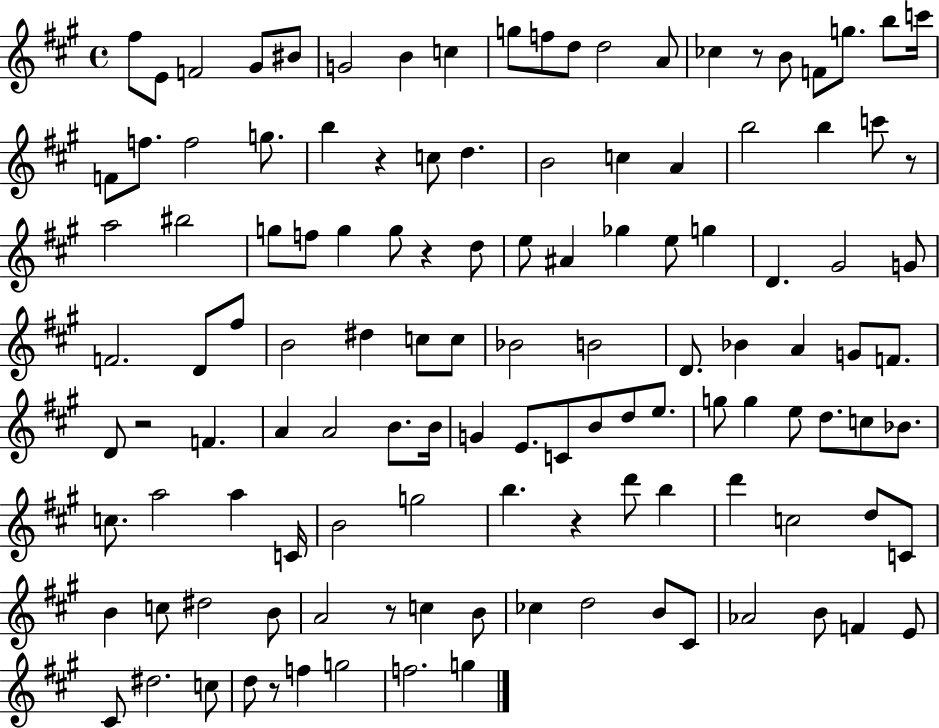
{
  \clef treble
  \time 4/4
  \defaultTimeSignature
  \key a \major
  fis''8 e'8 f'2 gis'8 bis'8 | g'2 b'4 c''4 | g''8 f''8 d''8 d''2 a'8 | ces''4 r8 b'8 f'8 g''8. b''8 c'''16 | \break f'8 f''8. f''2 g''8. | b''4 r4 c''8 d''4. | b'2 c''4 a'4 | b''2 b''4 c'''8 r8 | \break a''2 bis''2 | g''8 f''8 g''4 g''8 r4 d''8 | e''8 ais'4 ges''4 e''8 g''4 | d'4. gis'2 g'8 | \break f'2. d'8 fis''8 | b'2 dis''4 c''8 c''8 | bes'2 b'2 | d'8. bes'4 a'4 g'8 f'8. | \break d'8 r2 f'4. | a'4 a'2 b'8. b'16 | g'4 e'8. c'8 b'8 d''8 e''8. | g''8 g''4 e''8 d''8. c''8 bes'8. | \break c''8. a''2 a''4 c'16 | b'2 g''2 | b''4. r4 d'''8 b''4 | d'''4 c''2 d''8 c'8 | \break b'4 c''8 dis''2 b'8 | a'2 r8 c''4 b'8 | ces''4 d''2 b'8 cis'8 | aes'2 b'8 f'4 e'8 | \break cis'8 dis''2. c''8 | d''8 r8 f''4 g''2 | f''2. g''4 | \bar "|."
}